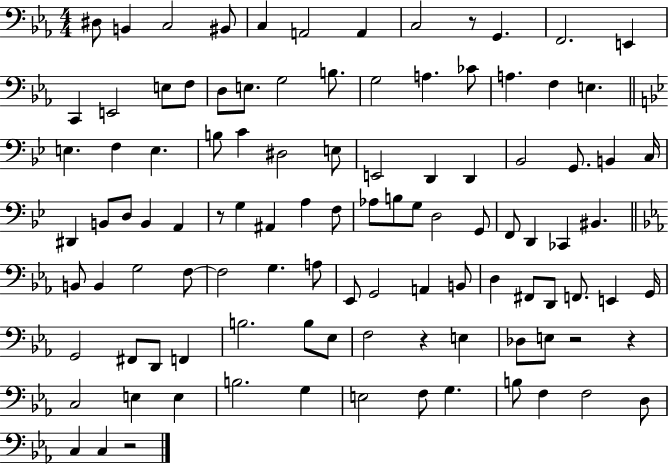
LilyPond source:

{
  \clef bass
  \numericTimeSignature
  \time 4/4
  \key ees \major
  dis8 b,4 c2 bis,8 | c4 a,2 a,4 | c2 r8 g,4. | f,2. e,4 | \break c,4 e,2 e8 f8 | d8 e8. g2 b8. | g2 a4. ces'8 | a4. f4 e4. | \break \bar "||" \break \key bes \major e4. f4 e4. | b8 c'4 dis2 e8 | e,2 d,4 d,4 | bes,2 g,8. b,4 c16 | \break dis,4 b,8 d8 b,4 a,4 | r8 g4 ais,4 a4 f8 | aes8 b8 g8 d2 g,8 | f,8 d,4 ces,4 bis,4. | \break \bar "||" \break \key ees \major b,8 b,4 g2 f8~ | f2 g4. a8 | ees,8 g,2 a,4 b,8 | d4 fis,8 d,8 f,8. e,4 g,16 | \break g,2 fis,8 d,8 f,4 | b2. b8 ees8 | f2 r4 e4 | des8 e8 r2 r4 | \break c2 e4 e4 | b2. g4 | e2 f8 g4. | b8 f4 f2 d8 | \break c4 c4 r2 | \bar "|."
}